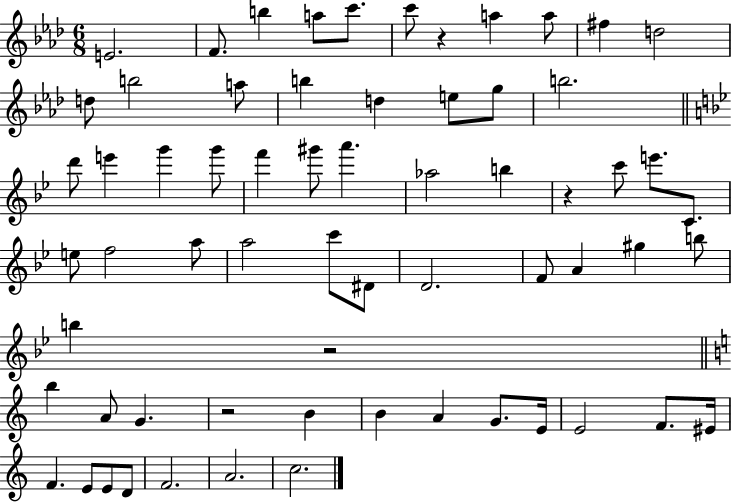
{
  \clef treble
  \numericTimeSignature
  \time 6/8
  \key aes \major
  e'2. | f'8. b''4 a''8 c'''8. | c'''8 r4 a''4 a''8 | fis''4 d''2 | \break d''8 b''2 a''8 | b''4 d''4 e''8 g''8 | b''2. | \bar "||" \break \key bes \major d'''8 e'''4 g'''4 g'''8 | f'''4 gis'''8 a'''4. | aes''2 b''4 | r4 c'''8 e'''8. c'8. | \break e''8 f''2 a''8 | a''2 c'''8 dis'8 | d'2. | f'8 a'4 gis''4 b''8 | \break b''4 r2 | \bar "||" \break \key c \major b''4 a'8 g'4. | r2 b'4 | b'4 a'4 g'8. e'16 | e'2 f'8. eis'16 | \break f'4. e'8 e'8 d'8 | f'2. | a'2. | c''2. | \break \bar "|."
}